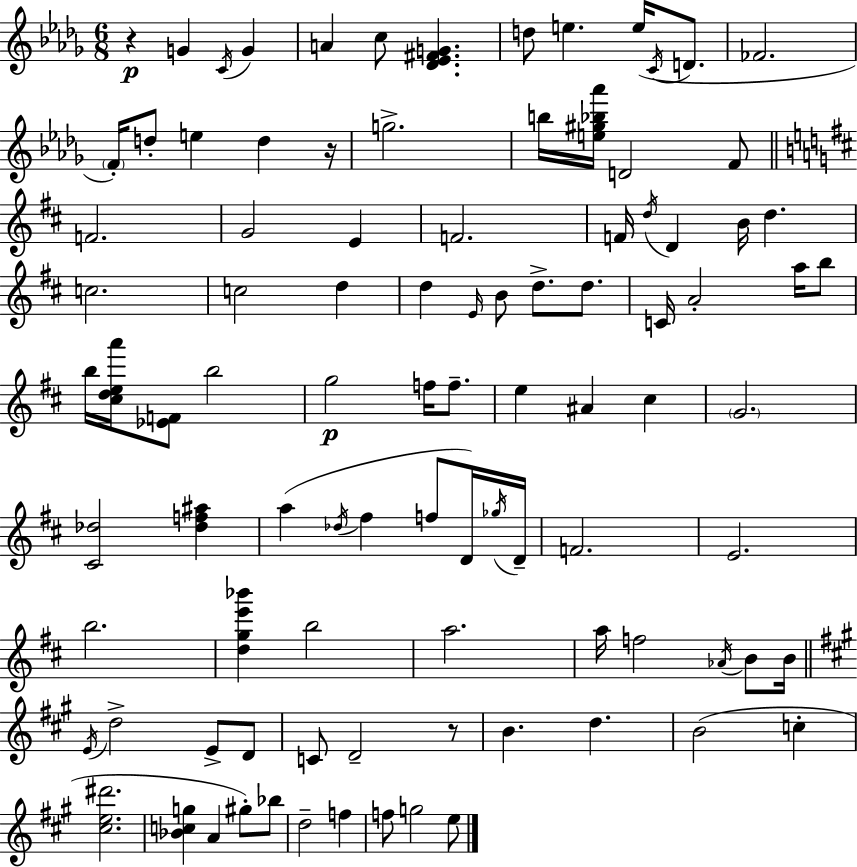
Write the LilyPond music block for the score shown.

{
  \clef treble
  \numericTimeSignature
  \time 6/8
  \key bes \minor
  r4\p g'4 \acciaccatura { c'16 } g'4 | a'4 c''8 <des' ees' fis' g'>4. | d''8 e''4. e''16( \acciaccatura { c'16 } d'8. | fes'2. | \break \parenthesize f'16-.) d''8-. e''4 d''4 r16 | g''2.-> | b''16 <e'' gis'' bes'' aes'''>16 d'2 f'8 | \bar "||" \break \key d \major f'2. | g'2 e'4 | f'2. | f'16 \acciaccatura { d''16 } d'4 b'16 d''4. | \break c''2. | c''2 d''4 | d''4 \grace { e'16 } b'8 d''8.-> d''8. | c'16 a'2-. a''16 b''8 | \break b''16 <cis'' d'' e'' a'''>16 <ees' f'>8 b''2 | g''2\p f''16 f''8.-- | e''4 ais'4 cis''4 | \parenthesize g'2. | \break <cis' des''>2 <des'' f'' ais''>4 | a''4( \acciaccatura { des''16 } fis''4 f''8 d'16) \acciaccatura { ges''16 } d'16-- | f'2. | e'2. | \break b''2. | <d'' g'' e''' bes'''>4 b''2 | a''2. | a''16 f''2 \acciaccatura { aes'16 } b'8 b'16 | \break \bar "||" \break \key a \major \acciaccatura { e'16 } d''2-> e'8-> d'8 | c'8 d'2-- r8 | b'4. d''4. | b'2( c''4-. | \break <cis'' e'' dis'''>2. | <bes' c'' g''>4 a'4 gis''8-.) bes''8 | d''2-- f''4 | f''8 g''2 e''8 | \break \bar "|."
}